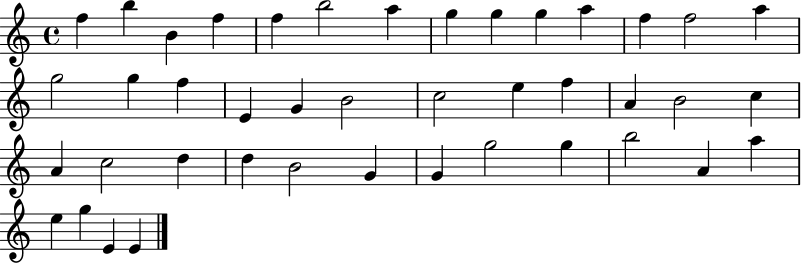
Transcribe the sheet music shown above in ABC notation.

X:1
T:
M:C
L:1/8
K:C
f2 b2 B2 f2 | f2 b4 a2 | g2 g2 g2 a2 | f2 f4 a2 |
g4 g2 f2 | E2 G2 B4 | c4 e2 f2 | A2 B4 c2 |
A2 c4 d2 | d2 B4 G2 | G2 g4 g2 | b4 A2 a2 |
e2 g2 E2 E2 |]